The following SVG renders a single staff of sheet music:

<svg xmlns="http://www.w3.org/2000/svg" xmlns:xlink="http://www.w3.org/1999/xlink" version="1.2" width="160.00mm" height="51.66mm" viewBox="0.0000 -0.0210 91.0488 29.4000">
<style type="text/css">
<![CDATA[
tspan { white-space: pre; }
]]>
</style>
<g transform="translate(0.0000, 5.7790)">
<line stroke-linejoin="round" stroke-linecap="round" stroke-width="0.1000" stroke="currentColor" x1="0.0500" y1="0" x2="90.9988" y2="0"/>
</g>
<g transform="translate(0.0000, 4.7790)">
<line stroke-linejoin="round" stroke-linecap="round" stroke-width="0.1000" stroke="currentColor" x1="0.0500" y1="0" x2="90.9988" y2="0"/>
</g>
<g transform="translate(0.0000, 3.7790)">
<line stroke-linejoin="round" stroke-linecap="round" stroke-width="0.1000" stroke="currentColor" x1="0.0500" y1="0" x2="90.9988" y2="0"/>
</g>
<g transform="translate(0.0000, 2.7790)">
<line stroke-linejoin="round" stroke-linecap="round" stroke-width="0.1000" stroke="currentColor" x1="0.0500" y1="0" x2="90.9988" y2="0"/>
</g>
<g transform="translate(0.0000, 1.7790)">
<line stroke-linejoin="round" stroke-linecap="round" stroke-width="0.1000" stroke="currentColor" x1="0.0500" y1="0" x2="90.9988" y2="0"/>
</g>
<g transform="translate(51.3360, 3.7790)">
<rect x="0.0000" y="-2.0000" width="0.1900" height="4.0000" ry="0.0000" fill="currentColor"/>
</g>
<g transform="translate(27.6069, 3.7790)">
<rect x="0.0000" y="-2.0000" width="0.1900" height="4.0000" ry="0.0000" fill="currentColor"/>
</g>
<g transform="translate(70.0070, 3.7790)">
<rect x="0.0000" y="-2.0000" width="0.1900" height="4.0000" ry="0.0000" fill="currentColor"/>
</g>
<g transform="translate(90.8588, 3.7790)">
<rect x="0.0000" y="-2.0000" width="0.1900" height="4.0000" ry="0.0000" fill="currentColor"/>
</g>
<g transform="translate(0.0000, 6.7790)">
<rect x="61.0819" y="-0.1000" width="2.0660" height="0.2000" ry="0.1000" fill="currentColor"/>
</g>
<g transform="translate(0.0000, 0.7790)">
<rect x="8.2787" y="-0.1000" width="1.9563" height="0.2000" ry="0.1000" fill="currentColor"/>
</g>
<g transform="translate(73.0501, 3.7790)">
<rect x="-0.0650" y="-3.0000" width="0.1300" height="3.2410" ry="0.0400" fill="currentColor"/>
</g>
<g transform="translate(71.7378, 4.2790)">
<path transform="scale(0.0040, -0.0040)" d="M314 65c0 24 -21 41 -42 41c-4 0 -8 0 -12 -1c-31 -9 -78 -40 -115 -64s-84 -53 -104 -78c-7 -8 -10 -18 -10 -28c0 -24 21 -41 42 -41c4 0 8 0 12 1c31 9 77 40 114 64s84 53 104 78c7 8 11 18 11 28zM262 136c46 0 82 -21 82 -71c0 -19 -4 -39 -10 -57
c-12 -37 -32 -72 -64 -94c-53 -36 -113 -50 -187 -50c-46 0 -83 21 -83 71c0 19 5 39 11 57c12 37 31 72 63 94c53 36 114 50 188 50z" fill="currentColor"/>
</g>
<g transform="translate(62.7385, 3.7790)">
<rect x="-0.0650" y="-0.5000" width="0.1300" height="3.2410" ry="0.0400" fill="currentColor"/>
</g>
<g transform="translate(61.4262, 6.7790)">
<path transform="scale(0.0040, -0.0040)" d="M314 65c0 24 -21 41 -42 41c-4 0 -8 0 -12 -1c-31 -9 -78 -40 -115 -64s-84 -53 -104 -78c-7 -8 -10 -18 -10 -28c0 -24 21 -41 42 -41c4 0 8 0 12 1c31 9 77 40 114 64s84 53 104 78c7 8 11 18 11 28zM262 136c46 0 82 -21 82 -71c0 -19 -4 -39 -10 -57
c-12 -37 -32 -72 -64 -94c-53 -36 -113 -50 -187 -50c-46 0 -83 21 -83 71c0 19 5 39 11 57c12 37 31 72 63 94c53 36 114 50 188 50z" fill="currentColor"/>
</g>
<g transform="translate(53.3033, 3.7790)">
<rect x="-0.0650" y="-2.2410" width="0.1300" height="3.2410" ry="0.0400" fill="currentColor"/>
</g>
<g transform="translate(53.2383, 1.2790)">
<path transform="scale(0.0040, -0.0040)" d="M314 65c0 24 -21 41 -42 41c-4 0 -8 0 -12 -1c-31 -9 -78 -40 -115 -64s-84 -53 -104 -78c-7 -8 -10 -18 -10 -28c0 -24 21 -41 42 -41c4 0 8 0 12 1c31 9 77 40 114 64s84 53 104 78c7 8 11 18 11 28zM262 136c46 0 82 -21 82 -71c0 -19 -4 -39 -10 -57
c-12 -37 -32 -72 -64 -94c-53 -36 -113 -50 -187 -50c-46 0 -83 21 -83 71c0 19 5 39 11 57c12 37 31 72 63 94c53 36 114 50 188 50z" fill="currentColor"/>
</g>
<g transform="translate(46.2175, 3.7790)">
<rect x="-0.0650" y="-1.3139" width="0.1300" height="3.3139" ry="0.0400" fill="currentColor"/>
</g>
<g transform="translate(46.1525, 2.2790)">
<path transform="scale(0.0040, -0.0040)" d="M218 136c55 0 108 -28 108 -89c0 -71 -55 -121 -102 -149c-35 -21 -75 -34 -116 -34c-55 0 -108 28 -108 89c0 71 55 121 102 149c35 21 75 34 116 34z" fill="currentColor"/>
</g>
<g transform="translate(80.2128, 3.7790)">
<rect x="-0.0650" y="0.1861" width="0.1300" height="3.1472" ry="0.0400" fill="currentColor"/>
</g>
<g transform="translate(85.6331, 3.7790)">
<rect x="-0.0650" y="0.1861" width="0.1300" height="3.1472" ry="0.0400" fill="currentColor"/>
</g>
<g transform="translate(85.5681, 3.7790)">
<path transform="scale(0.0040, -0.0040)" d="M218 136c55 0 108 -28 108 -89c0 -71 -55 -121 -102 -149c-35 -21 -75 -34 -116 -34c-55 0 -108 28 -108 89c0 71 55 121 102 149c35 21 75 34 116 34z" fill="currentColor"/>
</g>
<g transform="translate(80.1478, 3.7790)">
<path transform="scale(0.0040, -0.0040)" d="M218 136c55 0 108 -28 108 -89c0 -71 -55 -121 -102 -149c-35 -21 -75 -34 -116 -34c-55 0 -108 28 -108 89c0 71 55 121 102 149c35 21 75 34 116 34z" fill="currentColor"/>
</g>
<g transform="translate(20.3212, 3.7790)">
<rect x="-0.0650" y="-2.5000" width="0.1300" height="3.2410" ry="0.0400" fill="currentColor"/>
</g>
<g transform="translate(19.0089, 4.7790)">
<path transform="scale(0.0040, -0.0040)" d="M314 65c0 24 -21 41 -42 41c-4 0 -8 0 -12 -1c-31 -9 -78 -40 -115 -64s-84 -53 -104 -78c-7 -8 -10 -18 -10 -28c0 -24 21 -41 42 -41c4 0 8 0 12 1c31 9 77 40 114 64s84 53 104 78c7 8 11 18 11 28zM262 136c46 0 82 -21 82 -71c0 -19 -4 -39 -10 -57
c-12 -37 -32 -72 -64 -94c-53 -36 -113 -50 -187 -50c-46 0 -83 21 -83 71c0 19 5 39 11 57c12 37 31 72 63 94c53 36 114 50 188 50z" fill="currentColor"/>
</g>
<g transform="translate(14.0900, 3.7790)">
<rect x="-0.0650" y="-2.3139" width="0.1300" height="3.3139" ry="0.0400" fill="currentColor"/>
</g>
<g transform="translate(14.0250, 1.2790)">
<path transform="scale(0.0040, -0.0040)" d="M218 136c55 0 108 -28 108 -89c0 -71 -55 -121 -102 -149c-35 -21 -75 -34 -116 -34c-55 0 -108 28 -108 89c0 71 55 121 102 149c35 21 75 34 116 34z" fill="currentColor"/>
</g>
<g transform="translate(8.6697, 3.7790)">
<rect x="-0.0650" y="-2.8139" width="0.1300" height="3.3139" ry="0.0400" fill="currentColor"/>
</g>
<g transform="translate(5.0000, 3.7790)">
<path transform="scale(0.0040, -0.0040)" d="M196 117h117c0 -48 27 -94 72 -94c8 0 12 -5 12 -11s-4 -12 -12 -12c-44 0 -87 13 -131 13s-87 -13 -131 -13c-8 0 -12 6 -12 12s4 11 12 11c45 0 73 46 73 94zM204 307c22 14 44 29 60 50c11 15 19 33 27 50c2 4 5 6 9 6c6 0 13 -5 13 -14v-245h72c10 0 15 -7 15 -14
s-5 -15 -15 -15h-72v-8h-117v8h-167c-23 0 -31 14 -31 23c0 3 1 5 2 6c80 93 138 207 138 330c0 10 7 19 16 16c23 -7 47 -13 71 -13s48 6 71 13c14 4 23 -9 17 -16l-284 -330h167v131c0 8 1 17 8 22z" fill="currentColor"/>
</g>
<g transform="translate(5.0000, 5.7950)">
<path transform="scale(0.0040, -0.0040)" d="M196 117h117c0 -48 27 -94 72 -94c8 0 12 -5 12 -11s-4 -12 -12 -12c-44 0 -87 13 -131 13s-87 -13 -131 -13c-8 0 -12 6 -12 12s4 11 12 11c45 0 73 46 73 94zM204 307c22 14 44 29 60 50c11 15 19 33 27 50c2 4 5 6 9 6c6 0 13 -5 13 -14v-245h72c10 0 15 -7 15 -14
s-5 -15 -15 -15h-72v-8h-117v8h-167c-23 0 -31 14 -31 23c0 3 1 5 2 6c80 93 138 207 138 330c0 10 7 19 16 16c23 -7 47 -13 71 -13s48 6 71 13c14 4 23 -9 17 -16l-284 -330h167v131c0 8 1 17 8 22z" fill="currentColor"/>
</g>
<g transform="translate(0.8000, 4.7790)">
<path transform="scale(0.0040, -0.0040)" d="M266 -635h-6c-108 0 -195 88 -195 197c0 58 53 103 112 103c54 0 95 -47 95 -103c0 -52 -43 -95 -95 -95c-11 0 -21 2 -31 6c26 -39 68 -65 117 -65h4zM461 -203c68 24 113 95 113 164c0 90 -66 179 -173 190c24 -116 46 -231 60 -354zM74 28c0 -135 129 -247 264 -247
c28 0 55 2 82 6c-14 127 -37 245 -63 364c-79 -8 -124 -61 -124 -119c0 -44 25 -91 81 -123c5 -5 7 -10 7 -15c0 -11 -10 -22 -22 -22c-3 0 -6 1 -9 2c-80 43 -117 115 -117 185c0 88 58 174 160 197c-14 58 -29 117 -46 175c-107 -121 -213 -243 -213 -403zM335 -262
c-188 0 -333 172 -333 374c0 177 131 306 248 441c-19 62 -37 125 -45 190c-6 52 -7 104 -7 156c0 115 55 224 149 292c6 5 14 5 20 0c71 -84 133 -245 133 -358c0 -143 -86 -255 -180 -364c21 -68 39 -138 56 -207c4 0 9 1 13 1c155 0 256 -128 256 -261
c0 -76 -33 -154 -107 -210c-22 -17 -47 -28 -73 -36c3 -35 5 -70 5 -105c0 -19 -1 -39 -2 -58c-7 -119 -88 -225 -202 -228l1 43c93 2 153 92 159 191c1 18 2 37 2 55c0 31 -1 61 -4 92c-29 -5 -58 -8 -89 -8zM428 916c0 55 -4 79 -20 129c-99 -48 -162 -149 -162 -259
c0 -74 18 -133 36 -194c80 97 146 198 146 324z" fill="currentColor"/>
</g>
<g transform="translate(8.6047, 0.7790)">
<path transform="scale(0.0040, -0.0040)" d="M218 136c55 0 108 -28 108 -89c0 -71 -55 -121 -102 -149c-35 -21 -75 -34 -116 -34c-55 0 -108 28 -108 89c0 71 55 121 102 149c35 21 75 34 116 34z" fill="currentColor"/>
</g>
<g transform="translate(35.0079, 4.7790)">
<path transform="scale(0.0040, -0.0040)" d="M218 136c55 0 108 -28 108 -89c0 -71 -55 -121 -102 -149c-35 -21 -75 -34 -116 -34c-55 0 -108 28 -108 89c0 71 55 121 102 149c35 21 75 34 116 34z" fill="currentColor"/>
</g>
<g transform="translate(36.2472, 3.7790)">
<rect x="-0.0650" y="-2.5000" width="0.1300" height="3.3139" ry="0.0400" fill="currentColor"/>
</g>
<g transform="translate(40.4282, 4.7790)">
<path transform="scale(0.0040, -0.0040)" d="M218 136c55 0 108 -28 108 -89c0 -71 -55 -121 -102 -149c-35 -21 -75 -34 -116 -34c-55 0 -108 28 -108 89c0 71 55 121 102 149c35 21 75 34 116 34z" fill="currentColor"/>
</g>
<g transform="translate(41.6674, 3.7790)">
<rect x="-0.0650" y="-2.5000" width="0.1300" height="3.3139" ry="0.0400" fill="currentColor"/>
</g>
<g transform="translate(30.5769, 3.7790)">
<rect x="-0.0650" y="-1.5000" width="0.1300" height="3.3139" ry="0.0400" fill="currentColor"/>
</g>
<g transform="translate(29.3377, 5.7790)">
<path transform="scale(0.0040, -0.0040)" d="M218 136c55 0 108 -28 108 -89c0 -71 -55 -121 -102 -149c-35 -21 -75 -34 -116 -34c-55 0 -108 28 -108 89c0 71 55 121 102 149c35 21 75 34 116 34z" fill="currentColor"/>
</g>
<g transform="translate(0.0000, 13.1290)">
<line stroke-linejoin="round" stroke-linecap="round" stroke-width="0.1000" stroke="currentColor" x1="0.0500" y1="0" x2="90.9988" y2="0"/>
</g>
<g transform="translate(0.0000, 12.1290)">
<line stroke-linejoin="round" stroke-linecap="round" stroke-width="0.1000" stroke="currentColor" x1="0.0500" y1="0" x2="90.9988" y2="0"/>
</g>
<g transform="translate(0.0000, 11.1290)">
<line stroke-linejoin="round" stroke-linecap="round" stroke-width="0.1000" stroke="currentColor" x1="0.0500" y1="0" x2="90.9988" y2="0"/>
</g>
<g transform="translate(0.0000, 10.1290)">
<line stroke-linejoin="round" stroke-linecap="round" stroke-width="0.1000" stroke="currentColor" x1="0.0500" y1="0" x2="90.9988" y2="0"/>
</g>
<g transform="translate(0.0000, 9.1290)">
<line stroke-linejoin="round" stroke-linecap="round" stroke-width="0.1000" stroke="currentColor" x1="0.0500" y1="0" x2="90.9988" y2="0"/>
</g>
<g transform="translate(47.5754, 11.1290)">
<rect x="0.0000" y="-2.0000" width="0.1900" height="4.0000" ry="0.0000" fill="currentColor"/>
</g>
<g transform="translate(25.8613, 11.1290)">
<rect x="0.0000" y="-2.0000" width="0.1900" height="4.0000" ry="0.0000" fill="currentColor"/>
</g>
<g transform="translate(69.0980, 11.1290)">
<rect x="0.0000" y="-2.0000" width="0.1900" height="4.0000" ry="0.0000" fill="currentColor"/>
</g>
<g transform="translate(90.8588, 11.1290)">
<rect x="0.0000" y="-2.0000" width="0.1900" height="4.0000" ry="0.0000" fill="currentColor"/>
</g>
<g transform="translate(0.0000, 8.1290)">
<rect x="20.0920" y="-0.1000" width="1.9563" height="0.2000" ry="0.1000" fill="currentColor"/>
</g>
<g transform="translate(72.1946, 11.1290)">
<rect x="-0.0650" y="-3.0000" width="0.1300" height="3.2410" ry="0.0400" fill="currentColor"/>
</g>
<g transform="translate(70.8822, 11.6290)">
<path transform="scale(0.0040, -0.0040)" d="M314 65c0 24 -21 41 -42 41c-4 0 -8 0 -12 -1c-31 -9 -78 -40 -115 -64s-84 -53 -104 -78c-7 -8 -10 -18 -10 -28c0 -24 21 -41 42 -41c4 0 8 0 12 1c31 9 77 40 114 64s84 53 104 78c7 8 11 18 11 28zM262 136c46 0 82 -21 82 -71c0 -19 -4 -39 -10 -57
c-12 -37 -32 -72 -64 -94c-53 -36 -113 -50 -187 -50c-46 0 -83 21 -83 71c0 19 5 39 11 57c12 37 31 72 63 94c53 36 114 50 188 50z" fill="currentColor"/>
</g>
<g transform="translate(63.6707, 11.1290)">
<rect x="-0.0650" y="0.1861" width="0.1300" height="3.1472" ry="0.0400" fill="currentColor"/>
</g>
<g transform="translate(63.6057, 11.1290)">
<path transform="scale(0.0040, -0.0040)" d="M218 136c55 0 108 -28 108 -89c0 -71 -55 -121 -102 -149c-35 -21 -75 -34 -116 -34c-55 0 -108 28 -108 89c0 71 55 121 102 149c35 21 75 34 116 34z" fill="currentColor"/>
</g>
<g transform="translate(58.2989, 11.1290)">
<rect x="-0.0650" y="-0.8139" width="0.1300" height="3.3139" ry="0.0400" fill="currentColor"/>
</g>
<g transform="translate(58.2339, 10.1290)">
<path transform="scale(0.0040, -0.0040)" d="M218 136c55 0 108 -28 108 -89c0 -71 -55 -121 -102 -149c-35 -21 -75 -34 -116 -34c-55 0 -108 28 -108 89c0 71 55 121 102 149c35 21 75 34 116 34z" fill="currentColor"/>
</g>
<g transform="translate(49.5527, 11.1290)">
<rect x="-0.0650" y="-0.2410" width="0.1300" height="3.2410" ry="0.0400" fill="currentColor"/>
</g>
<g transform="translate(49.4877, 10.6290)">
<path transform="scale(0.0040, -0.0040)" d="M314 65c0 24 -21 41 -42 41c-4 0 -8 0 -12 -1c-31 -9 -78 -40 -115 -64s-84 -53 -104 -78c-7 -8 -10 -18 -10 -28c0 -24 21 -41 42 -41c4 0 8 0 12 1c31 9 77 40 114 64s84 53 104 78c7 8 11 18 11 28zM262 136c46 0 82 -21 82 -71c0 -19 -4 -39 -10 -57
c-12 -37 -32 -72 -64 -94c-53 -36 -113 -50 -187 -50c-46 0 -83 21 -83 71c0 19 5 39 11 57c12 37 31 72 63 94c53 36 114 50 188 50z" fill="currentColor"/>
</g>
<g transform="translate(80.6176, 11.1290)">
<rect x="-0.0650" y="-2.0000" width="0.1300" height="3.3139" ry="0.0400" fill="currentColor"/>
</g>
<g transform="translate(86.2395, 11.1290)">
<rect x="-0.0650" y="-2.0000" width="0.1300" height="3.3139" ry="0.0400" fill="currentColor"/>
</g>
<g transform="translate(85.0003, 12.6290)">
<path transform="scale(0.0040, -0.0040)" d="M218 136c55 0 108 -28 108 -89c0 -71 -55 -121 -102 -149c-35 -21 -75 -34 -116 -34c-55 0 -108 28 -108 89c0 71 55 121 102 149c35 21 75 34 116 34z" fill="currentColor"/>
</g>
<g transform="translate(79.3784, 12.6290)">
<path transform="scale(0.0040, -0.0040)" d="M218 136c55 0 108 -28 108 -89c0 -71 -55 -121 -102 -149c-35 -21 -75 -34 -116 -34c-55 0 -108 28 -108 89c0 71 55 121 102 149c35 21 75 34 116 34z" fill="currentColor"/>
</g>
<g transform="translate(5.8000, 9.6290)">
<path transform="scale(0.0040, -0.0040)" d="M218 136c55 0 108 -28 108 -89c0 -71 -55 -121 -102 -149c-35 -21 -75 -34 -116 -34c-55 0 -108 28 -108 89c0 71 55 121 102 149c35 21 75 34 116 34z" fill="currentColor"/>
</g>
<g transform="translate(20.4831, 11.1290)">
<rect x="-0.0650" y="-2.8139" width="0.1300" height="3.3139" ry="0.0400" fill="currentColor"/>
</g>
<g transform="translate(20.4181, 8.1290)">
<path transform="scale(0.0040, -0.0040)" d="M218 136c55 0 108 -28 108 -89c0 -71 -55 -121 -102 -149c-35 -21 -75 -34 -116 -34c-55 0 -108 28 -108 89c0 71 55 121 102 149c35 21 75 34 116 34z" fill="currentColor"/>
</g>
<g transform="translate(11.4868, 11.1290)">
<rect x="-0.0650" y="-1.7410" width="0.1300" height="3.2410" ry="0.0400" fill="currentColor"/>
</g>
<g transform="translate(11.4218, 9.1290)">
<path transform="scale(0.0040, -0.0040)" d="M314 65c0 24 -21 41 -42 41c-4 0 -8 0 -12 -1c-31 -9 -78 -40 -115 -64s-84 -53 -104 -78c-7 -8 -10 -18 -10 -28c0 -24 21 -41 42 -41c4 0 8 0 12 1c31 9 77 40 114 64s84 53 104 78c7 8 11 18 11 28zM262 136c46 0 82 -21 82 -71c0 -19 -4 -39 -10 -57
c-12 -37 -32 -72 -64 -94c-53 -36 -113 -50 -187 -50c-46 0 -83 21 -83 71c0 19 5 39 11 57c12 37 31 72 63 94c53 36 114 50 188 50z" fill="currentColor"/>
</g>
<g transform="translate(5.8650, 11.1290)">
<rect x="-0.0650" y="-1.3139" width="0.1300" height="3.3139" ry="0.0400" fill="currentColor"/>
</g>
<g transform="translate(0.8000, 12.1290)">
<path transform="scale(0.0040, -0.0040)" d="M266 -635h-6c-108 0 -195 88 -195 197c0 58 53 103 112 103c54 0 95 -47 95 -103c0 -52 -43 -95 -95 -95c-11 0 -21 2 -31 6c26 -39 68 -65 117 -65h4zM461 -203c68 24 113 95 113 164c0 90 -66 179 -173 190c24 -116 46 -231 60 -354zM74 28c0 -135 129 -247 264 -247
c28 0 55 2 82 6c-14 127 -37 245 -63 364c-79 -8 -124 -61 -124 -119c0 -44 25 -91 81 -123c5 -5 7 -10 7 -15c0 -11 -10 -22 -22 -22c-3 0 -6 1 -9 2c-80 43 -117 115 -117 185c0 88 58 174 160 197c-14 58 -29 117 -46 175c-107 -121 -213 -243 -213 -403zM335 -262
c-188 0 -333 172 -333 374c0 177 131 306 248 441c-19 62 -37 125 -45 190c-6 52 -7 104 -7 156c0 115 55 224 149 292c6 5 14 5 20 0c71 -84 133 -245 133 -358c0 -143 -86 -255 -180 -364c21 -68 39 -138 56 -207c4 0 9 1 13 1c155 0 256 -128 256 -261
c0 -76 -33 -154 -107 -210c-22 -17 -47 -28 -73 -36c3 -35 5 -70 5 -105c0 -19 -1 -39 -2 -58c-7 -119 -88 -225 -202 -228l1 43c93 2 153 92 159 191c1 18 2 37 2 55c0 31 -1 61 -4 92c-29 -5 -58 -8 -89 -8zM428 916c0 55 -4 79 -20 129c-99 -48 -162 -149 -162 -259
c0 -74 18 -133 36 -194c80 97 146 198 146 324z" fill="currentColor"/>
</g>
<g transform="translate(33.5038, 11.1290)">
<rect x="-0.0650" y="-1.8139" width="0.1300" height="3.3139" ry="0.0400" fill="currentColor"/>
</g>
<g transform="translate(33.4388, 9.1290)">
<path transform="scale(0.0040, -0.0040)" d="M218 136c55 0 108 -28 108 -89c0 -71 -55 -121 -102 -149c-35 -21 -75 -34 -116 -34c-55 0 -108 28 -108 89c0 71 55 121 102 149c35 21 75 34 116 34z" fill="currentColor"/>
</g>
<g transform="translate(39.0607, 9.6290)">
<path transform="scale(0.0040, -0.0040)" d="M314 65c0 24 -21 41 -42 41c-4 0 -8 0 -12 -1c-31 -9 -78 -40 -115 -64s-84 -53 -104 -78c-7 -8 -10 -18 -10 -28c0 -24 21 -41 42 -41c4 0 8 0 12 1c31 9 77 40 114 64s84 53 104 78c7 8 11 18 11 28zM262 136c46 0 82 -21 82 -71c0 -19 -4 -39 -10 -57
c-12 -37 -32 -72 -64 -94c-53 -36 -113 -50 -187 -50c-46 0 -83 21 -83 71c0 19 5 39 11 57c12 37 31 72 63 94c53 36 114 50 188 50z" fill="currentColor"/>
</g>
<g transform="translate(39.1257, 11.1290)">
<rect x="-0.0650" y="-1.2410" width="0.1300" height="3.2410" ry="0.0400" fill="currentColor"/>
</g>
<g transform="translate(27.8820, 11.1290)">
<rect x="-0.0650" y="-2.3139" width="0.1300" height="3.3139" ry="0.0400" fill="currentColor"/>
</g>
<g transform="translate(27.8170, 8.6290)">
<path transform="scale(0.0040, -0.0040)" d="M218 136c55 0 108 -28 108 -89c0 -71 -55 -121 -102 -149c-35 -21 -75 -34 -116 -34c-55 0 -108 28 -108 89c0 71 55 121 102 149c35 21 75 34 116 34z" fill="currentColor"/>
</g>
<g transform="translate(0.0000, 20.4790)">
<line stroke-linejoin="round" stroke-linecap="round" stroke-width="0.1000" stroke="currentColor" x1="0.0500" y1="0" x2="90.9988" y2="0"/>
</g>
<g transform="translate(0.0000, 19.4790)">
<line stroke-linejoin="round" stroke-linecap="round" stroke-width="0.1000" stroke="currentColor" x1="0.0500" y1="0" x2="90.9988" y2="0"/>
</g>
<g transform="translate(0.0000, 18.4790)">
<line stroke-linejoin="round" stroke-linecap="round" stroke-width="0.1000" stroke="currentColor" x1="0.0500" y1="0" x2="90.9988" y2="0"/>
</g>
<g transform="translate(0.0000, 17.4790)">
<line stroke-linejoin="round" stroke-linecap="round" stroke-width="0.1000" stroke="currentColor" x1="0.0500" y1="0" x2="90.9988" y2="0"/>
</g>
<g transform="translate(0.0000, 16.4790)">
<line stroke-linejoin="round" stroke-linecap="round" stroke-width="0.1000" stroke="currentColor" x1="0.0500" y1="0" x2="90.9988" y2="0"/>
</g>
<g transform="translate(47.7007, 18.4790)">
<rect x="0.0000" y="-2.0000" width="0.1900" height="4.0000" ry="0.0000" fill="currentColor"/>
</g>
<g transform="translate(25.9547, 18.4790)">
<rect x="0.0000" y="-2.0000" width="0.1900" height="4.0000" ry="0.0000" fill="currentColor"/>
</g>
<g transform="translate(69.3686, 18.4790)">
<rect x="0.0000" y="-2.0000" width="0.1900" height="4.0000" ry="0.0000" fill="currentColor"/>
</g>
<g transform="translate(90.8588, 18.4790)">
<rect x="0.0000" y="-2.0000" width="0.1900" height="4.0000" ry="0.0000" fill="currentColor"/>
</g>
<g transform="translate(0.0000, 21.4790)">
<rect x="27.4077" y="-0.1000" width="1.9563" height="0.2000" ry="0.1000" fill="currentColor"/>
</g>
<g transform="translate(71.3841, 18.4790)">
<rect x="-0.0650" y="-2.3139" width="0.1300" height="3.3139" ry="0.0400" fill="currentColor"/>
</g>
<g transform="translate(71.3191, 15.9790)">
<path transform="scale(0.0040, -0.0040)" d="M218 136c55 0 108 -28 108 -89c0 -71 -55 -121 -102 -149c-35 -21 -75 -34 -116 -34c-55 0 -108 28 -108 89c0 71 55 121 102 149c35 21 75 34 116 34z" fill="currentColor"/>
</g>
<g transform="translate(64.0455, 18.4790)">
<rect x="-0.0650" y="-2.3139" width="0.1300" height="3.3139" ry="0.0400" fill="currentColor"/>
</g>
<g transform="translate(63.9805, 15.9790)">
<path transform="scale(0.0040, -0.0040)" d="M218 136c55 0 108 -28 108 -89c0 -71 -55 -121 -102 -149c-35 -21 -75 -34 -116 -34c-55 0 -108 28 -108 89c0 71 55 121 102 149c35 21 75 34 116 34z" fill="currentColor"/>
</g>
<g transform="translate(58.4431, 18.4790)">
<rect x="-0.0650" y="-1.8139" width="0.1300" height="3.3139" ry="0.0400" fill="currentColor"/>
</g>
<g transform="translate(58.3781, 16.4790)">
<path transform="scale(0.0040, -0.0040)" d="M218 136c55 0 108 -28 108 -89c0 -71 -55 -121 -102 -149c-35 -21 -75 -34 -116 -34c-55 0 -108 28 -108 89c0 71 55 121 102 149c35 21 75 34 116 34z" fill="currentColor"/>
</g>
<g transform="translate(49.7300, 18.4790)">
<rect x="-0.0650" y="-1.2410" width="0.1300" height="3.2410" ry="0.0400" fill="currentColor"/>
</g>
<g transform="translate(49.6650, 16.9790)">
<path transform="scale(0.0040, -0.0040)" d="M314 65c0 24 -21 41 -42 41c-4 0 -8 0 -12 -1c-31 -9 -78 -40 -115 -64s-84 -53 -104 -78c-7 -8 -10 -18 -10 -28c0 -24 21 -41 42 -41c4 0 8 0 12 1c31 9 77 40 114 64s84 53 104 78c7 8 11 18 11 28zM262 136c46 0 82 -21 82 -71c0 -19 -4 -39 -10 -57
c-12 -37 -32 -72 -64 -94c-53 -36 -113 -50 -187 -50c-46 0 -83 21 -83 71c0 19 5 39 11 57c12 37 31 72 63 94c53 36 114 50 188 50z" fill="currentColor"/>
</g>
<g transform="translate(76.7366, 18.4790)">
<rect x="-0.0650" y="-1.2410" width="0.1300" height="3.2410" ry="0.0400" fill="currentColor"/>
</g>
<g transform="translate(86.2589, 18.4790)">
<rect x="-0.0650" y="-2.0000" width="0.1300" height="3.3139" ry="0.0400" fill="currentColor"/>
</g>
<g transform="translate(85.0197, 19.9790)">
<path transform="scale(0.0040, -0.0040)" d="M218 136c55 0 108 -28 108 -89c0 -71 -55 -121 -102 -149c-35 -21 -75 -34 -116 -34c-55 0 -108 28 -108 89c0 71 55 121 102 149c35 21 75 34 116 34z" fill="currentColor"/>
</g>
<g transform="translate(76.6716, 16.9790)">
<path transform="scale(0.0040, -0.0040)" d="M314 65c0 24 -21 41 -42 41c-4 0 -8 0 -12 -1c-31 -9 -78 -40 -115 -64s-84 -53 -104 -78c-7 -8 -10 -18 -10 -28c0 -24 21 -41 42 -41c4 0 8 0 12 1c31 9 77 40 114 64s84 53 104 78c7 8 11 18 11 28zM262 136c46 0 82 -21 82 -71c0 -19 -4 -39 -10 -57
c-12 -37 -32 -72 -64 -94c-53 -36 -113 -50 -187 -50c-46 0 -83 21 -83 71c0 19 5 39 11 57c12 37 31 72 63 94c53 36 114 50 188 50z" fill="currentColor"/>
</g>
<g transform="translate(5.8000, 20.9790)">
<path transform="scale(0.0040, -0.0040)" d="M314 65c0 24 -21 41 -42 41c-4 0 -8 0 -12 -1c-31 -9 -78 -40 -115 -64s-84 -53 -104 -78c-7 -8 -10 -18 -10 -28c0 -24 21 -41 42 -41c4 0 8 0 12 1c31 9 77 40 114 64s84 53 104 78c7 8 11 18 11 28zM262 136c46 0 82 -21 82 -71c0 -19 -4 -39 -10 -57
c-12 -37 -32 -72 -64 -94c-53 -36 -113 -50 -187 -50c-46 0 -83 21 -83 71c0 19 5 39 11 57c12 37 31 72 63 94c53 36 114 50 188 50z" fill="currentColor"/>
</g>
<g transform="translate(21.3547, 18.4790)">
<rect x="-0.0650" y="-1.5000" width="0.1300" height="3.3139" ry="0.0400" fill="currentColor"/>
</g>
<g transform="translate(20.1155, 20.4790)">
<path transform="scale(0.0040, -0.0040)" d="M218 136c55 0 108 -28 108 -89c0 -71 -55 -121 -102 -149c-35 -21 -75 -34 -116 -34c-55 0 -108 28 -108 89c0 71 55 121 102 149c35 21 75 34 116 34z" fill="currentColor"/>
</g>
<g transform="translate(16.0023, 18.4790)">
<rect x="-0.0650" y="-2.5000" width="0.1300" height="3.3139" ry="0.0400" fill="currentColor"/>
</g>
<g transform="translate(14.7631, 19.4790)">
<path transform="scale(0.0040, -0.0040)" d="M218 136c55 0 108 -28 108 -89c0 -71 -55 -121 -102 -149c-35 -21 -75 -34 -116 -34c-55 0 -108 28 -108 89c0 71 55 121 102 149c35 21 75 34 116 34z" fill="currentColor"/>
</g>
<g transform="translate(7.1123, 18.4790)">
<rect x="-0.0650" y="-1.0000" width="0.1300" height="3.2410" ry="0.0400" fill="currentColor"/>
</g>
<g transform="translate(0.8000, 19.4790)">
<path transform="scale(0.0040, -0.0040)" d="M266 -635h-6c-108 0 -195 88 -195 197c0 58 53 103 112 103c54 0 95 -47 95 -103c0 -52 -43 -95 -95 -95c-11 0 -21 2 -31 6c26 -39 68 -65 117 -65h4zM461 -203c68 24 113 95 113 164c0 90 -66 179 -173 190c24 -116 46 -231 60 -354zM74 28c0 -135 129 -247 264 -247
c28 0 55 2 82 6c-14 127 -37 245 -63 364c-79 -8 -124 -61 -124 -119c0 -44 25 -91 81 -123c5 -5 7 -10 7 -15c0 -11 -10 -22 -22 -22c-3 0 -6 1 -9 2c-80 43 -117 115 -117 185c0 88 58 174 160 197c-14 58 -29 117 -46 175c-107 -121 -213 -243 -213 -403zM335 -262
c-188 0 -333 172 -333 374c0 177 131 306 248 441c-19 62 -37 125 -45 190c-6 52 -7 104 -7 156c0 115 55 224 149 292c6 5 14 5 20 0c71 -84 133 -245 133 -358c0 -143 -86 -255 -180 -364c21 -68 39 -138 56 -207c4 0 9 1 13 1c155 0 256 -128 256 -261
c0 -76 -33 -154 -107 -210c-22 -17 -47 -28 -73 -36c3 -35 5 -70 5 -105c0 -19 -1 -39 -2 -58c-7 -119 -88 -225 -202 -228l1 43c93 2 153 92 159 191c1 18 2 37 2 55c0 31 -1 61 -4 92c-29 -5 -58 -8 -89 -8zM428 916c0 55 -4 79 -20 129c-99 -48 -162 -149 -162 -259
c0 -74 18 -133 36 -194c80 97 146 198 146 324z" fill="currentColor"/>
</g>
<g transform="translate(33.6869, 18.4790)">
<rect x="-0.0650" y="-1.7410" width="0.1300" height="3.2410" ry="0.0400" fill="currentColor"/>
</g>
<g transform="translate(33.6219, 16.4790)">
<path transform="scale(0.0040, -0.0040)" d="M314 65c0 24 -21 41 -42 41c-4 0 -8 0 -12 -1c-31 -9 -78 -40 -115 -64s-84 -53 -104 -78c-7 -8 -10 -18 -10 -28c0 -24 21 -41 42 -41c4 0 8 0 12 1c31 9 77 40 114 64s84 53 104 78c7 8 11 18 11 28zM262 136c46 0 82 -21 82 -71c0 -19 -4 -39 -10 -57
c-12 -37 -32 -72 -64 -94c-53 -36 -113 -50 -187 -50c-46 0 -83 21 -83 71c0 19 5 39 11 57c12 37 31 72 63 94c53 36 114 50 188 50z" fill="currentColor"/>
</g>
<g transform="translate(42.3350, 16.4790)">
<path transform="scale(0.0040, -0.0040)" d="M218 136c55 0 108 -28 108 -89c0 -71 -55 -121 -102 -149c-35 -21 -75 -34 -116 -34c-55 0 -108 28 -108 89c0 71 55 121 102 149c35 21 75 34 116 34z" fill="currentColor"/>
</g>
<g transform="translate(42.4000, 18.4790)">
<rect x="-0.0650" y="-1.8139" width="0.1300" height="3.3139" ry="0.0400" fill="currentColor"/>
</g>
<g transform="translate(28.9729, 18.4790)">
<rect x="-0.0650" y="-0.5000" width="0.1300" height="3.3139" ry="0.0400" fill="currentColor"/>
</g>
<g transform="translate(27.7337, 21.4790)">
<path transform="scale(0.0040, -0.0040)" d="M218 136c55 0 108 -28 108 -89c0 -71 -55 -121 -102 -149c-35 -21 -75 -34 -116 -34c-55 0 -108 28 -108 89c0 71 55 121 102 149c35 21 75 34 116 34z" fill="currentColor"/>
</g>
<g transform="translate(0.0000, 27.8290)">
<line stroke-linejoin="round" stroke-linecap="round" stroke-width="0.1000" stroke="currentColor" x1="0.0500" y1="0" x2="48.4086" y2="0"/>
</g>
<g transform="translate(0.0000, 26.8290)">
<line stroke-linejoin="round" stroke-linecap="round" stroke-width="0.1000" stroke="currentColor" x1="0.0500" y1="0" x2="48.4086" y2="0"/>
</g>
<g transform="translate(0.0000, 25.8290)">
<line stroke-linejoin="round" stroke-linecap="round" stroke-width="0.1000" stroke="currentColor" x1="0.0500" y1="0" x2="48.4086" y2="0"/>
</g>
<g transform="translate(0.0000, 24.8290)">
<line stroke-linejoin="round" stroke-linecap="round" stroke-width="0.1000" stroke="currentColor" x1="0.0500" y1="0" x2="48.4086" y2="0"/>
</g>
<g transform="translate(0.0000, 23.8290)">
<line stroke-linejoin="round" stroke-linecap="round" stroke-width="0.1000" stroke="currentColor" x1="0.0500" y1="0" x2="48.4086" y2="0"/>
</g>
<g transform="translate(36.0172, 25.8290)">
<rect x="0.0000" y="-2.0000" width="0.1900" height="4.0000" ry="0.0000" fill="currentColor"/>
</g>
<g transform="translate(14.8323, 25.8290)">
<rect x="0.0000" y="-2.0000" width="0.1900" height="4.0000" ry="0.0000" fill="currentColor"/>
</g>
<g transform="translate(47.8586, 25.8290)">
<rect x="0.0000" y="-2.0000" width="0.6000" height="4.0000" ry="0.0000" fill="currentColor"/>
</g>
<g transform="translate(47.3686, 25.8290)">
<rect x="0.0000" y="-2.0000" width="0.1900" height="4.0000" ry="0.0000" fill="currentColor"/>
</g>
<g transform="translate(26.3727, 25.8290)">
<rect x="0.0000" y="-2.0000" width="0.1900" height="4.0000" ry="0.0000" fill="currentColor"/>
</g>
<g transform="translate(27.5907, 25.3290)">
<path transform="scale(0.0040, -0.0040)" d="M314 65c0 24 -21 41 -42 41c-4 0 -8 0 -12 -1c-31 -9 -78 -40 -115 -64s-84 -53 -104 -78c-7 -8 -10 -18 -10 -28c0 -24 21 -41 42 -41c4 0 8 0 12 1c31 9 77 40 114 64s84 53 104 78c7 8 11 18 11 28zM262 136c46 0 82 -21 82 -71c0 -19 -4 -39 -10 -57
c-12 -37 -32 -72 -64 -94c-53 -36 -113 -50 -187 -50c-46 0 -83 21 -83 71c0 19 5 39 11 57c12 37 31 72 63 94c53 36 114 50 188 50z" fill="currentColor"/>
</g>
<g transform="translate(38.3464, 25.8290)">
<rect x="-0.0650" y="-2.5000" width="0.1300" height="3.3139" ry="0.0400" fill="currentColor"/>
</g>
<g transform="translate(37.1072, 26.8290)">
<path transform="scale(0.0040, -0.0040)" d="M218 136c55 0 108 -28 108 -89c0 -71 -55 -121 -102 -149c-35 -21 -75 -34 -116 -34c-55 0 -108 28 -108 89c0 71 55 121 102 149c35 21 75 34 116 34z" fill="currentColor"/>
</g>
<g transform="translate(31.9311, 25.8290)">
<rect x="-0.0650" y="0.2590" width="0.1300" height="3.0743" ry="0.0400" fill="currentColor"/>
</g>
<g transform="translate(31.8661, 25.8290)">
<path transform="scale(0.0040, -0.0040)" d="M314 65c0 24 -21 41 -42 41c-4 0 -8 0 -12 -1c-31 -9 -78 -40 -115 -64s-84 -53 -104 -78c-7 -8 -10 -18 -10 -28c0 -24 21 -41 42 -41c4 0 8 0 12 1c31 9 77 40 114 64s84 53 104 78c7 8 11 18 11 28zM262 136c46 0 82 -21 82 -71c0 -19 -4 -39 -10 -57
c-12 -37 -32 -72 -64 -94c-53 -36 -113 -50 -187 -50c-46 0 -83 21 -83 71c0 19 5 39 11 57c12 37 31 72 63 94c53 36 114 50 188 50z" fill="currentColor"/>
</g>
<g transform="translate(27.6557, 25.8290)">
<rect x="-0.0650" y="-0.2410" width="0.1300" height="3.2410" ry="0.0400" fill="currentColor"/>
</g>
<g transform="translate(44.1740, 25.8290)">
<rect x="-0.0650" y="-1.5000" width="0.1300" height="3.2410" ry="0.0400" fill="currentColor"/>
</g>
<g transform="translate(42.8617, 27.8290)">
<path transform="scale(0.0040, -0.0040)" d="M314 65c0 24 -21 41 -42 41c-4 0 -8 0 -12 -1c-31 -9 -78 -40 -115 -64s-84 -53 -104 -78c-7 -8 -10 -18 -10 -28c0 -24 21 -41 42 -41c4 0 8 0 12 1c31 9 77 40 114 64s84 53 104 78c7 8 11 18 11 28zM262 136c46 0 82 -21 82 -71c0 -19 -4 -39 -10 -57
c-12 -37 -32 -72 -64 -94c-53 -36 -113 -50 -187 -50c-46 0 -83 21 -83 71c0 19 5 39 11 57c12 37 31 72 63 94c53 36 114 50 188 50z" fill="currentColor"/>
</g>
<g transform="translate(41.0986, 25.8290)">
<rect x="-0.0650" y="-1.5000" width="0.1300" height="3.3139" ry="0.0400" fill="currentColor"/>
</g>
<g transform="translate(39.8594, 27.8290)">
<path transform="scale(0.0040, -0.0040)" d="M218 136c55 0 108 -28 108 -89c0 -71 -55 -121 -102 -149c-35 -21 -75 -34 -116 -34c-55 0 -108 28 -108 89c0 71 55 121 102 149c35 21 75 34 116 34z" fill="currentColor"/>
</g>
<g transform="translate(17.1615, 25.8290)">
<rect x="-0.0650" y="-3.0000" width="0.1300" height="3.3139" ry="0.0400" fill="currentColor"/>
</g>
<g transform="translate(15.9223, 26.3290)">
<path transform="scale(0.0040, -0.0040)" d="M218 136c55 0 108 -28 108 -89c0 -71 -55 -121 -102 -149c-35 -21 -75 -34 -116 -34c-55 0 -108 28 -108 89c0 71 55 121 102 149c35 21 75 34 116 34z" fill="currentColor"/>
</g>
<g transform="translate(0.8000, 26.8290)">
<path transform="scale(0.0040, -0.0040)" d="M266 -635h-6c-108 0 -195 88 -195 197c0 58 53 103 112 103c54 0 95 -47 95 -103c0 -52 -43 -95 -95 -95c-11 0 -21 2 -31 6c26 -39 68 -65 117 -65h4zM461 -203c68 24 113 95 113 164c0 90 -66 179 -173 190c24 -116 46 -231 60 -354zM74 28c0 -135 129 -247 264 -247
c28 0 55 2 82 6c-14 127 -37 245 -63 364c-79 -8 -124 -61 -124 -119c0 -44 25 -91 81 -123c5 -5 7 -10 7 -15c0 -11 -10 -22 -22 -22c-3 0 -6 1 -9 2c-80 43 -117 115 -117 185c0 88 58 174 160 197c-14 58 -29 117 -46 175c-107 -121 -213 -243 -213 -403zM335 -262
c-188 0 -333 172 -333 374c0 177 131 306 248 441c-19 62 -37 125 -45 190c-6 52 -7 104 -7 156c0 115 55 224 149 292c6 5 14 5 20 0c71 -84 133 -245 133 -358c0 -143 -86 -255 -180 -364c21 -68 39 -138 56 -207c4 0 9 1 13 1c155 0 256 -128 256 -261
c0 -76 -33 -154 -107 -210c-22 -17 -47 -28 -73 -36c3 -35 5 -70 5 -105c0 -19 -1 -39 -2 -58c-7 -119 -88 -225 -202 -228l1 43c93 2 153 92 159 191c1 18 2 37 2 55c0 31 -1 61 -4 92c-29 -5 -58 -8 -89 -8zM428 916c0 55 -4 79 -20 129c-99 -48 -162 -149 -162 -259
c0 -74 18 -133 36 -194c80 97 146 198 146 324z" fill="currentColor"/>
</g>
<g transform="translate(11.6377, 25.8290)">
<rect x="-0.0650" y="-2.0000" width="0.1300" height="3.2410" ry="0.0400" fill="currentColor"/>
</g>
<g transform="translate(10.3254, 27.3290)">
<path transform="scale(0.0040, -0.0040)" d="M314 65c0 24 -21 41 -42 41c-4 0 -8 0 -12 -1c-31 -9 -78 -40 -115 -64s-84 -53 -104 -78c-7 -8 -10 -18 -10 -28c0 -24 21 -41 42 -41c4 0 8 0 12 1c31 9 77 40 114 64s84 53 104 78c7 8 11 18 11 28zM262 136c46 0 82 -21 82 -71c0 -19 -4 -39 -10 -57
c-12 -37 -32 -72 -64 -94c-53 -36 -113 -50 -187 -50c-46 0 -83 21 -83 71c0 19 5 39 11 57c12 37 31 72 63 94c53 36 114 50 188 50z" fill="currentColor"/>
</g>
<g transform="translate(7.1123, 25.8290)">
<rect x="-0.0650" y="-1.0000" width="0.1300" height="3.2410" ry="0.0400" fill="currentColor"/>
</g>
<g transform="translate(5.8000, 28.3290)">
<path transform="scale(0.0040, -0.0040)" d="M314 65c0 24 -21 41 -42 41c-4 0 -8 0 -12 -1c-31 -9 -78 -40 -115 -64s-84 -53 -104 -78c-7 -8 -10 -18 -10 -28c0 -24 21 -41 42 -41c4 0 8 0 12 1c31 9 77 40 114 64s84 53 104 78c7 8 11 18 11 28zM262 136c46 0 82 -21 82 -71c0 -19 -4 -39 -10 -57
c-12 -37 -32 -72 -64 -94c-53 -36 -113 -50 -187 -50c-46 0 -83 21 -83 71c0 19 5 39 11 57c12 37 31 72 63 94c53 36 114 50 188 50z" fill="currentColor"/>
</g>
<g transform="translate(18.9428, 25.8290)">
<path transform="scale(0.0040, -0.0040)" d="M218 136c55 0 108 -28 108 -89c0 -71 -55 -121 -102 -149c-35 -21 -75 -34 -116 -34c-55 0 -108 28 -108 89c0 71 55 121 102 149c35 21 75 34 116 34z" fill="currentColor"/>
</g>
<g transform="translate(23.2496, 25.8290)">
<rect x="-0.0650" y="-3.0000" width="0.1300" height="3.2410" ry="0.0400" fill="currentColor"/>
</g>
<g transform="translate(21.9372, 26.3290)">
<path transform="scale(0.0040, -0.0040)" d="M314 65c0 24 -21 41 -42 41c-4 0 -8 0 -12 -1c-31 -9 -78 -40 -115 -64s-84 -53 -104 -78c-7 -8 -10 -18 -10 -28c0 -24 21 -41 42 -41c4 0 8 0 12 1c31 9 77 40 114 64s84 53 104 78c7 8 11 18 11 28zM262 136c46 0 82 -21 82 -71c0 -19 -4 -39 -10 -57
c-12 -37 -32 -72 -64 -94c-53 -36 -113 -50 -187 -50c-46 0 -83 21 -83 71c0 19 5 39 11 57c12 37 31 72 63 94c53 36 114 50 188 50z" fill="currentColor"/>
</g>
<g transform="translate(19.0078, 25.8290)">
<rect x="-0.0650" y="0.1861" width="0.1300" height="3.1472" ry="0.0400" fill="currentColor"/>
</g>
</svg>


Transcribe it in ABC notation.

X:1
T:
M:4/4
L:1/8
K:C
a2 g2 G4 | E2 G2 G2 e2 | g4 C4 | A4 B2 B2 |
e2 f4 a2 | g2 f2 e4 | c4 d2 B2 | A4 F2 F2 |
D4 G2 E2 | C2 f4 f2 | e4 f2 g2 | g2 e4 F2 |
D4 F4 | A2 B2 A4 | c4 B4 | G2 E2 E4 |]